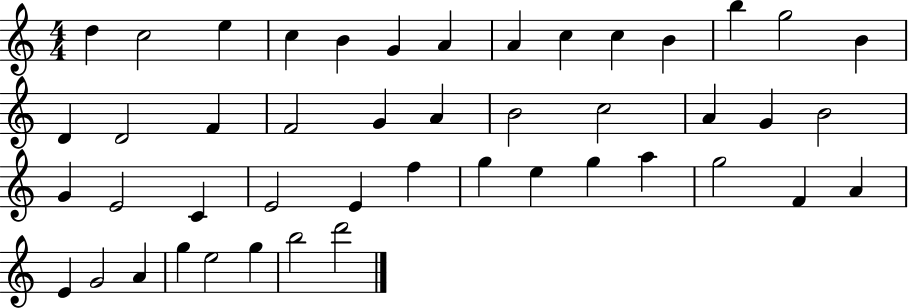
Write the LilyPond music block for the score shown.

{
  \clef treble
  \numericTimeSignature
  \time 4/4
  \key c \major
  d''4 c''2 e''4 | c''4 b'4 g'4 a'4 | a'4 c''4 c''4 b'4 | b''4 g''2 b'4 | \break d'4 d'2 f'4 | f'2 g'4 a'4 | b'2 c''2 | a'4 g'4 b'2 | \break g'4 e'2 c'4 | e'2 e'4 f''4 | g''4 e''4 g''4 a''4 | g''2 f'4 a'4 | \break e'4 g'2 a'4 | g''4 e''2 g''4 | b''2 d'''2 | \bar "|."
}